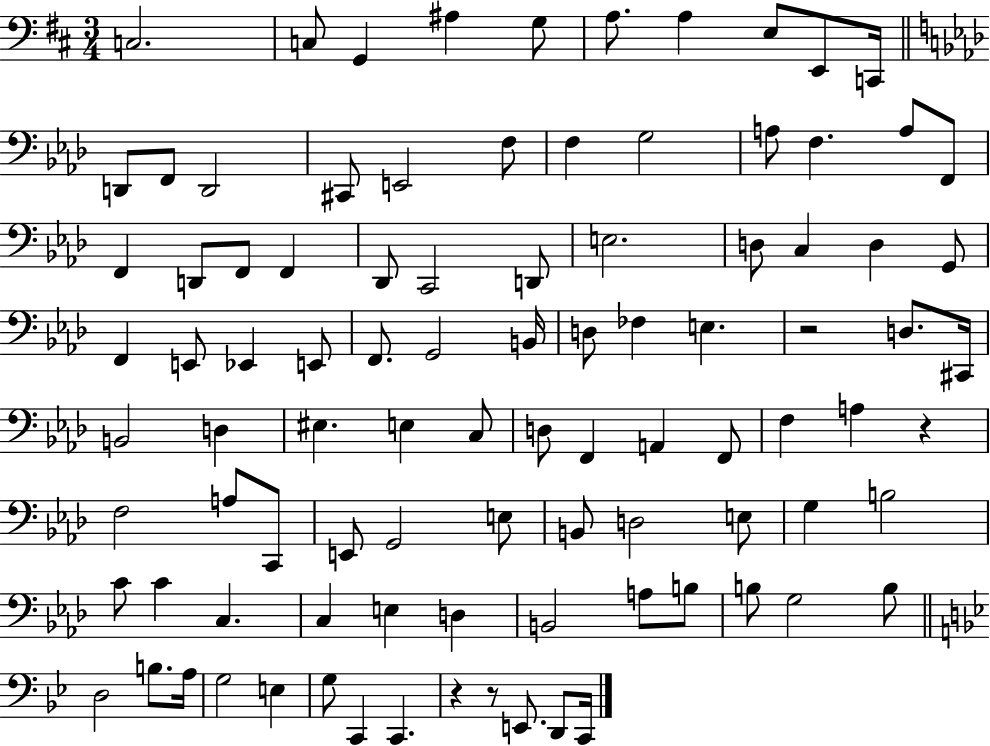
X:1
T:
M:3/4
L:1/8
K:D clef=bass
=C,6 | =C, G,,2 ^A,2 G, | A,3/2 A,2 E, E,, =C,,/2 ||
K:Fm clef=bass
=D,, F,, =D,,4 | ^C,, =E,,4 F, | F,2 G,4 | =A, F,3 =A, F,, |
F,,2 =D,, F,, F,,2 | D,, C,,4 =D,, | =E,6 | =D, C,2 =D,2 G,, |
F,,2 =E,, _E,,2 =E,, | F,,3/2 G,,4 =B,,/2 | =D, _F,2 =E,3 | z4 =D,3/2 ^C,,/2 |
=B,,4 =D,2 | ^E,3 =E,2 C, | =D, F,,2 =A,,2 F,, | F,2 =A,2 z2 |
F,4 =A, C,, | =E,, G,,4 =E, | =B,, =D,4 =E, | G,2 =B,4 |
C C2 C,3 | C,2 =E,2 =D,2 | =B,,4 =A, =B, | =B, G,4 =B, ||
K:Bb clef=bass
D,4 =B,3/2 A,/2 | G,4 =E,2 | G, C,,2 C,,3 | z2 z =E,,3/2 D,, C,,/2 |]